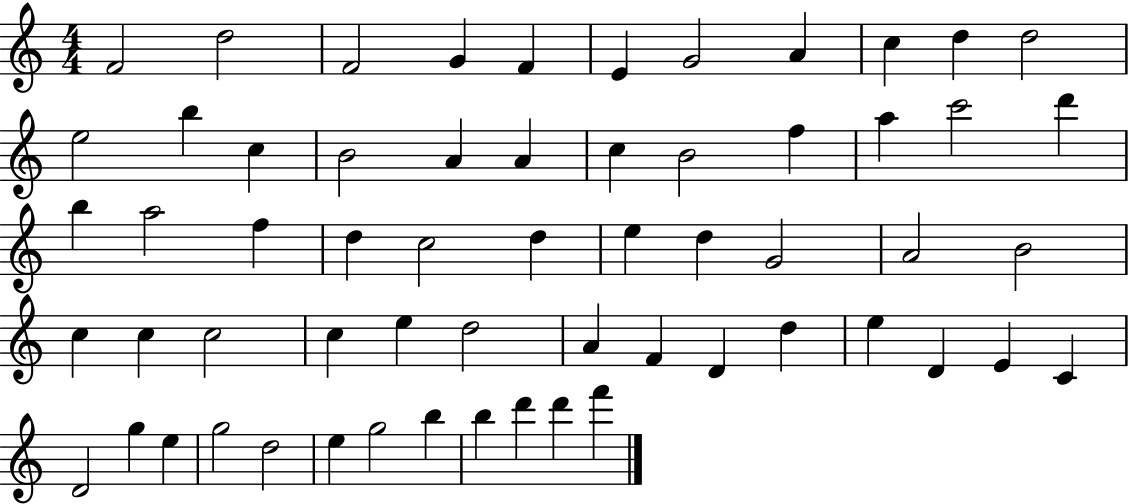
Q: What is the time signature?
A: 4/4